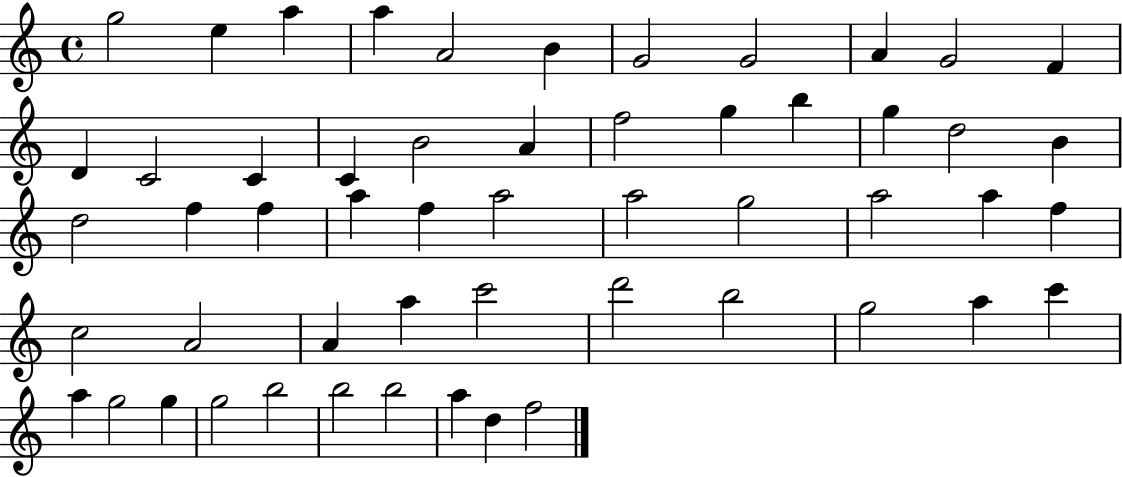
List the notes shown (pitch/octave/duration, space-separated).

G5/h E5/q A5/q A5/q A4/h B4/q G4/h G4/h A4/q G4/h F4/q D4/q C4/h C4/q C4/q B4/h A4/q F5/h G5/q B5/q G5/q D5/h B4/q D5/h F5/q F5/q A5/q F5/q A5/h A5/h G5/h A5/h A5/q F5/q C5/h A4/h A4/q A5/q C6/h D6/h B5/h G5/h A5/q C6/q A5/q G5/h G5/q G5/h B5/h B5/h B5/h A5/q D5/q F5/h